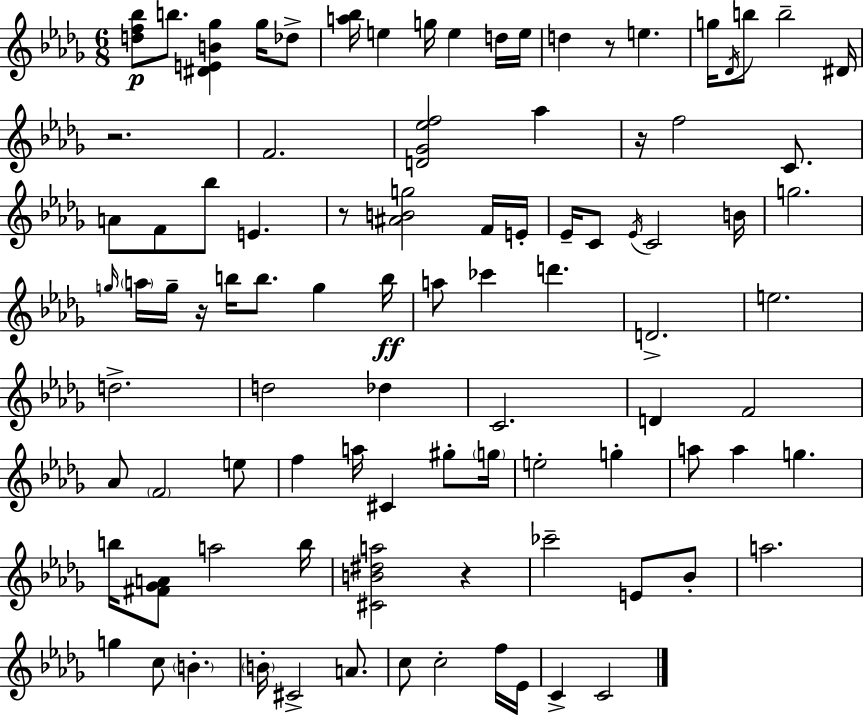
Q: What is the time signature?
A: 6/8